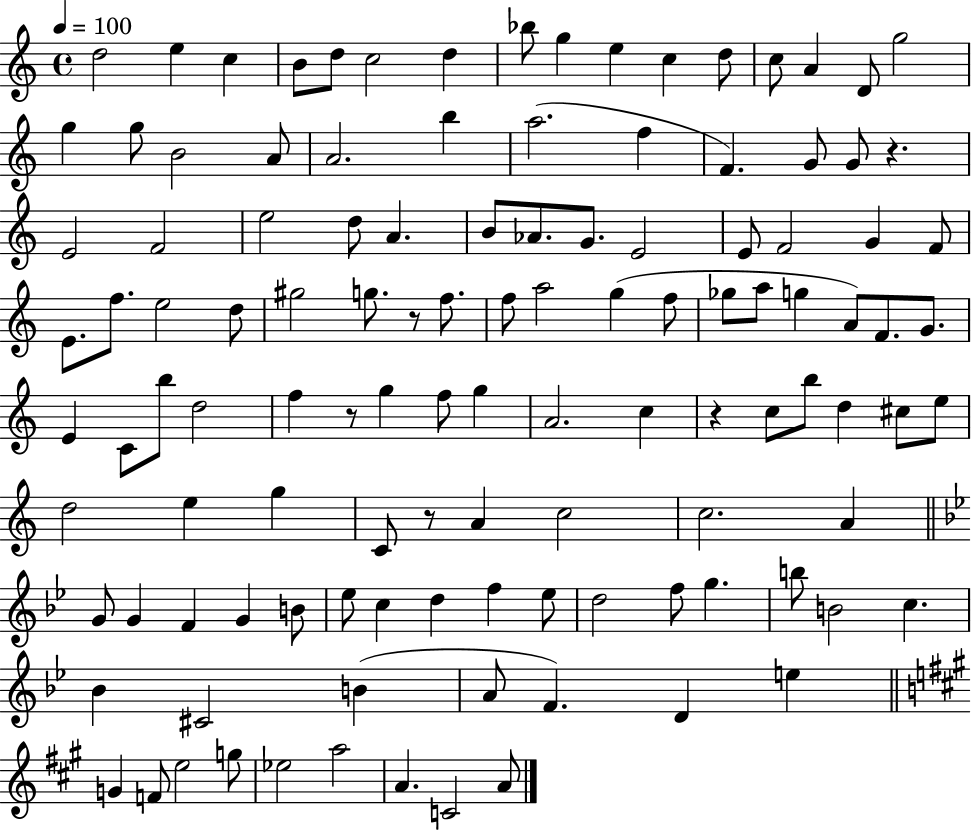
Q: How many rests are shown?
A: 5